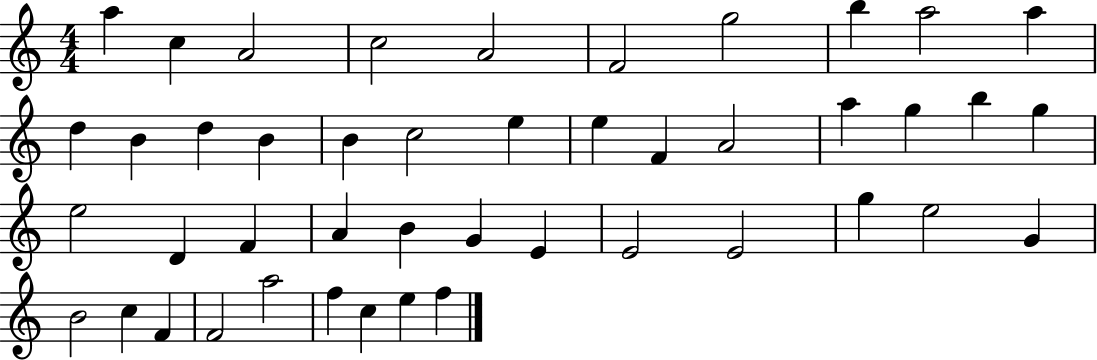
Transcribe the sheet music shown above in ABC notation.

X:1
T:
M:4/4
L:1/8
K:C
a2 c2 A4 | c4 A4 | F4 g4 | b2 a4 a2 |
d2 B2 d2 B2 | B2 c4 e2 | e2 F2 A4 | a2 g2 b2 g2 |
e4 D2 F2 | A2 B2 G2 E2 | E4 E4 | g2 e4 G2 |
B4 c2 F2 | F4 a4 | f2 c2 e2 f2 |]